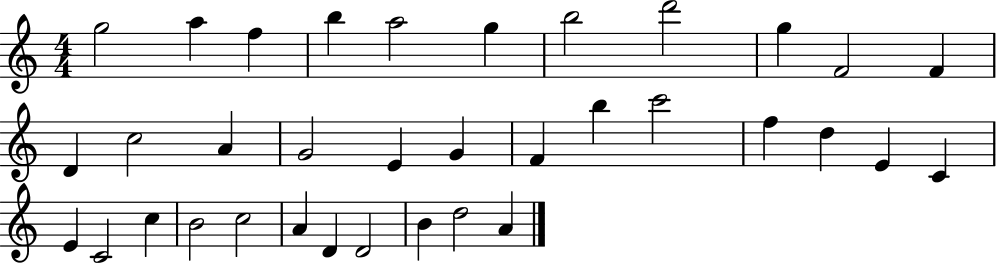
{
  \clef treble
  \numericTimeSignature
  \time 4/4
  \key c \major
  g''2 a''4 f''4 | b''4 a''2 g''4 | b''2 d'''2 | g''4 f'2 f'4 | \break d'4 c''2 a'4 | g'2 e'4 g'4 | f'4 b''4 c'''2 | f''4 d''4 e'4 c'4 | \break e'4 c'2 c''4 | b'2 c''2 | a'4 d'4 d'2 | b'4 d''2 a'4 | \break \bar "|."
}